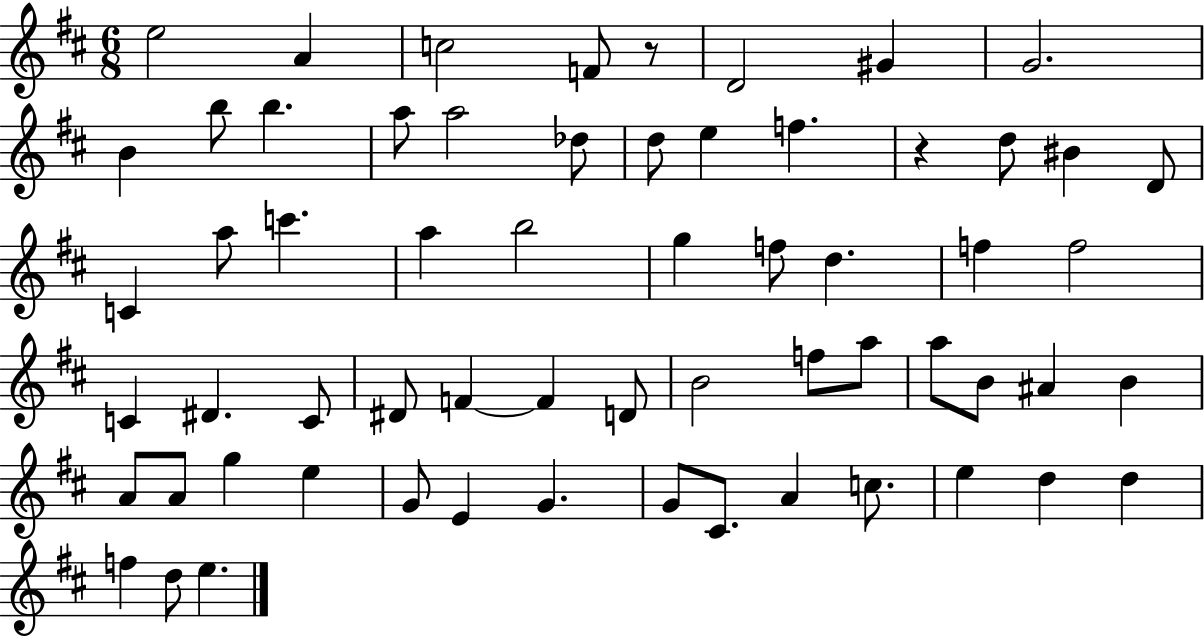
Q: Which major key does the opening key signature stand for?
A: D major